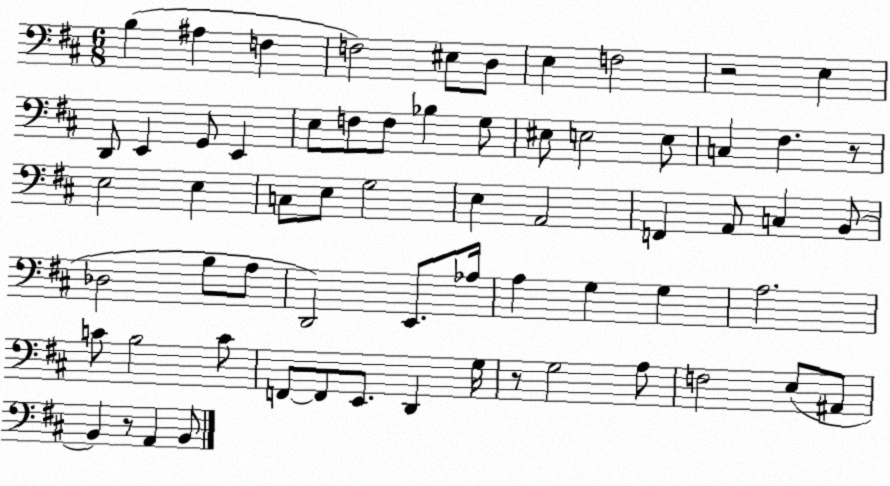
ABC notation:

X:1
T:
M:6/8
L:1/8
K:D clef=bass
(B,2 ^A,2 =F,2 | =F,4) ^E, D, | E,2 =F,4 | z4 E,2 |
D,, E,,2 G,, E,,2 | E, =F, =F, _B,2 G, | ^E, =E,4 =E, | =C,2 F,3 z |
E,4 E,2 | =C, E, G,4 | E,2 A,,4 | =F,,2 A,, =C,2 (B,, |
_D,4 B, A, | D,,4) E,,3/2 _A,/2 | A,2 G,2 G,2 | A,6 |
=C B,4 =C | =F,,- =F,, E,,3/2 D,,2 G,/2 | z G,4 A, | =F,4 (E, ^A,, |
B,,2) z A,,2 B,, |]